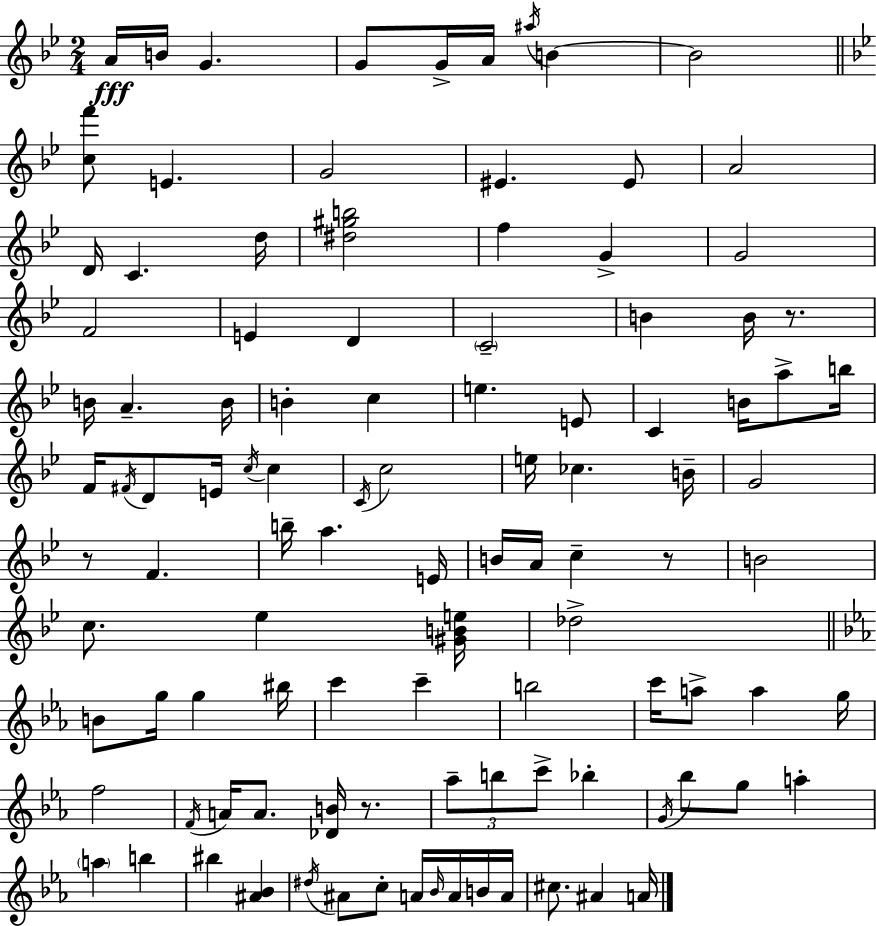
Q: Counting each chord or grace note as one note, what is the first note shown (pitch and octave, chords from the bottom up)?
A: A4